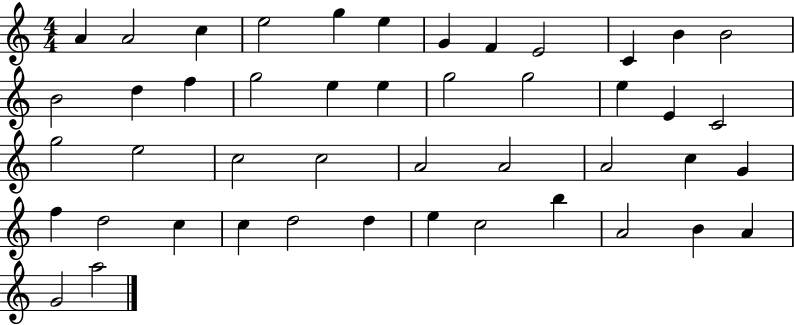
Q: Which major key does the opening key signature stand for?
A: C major